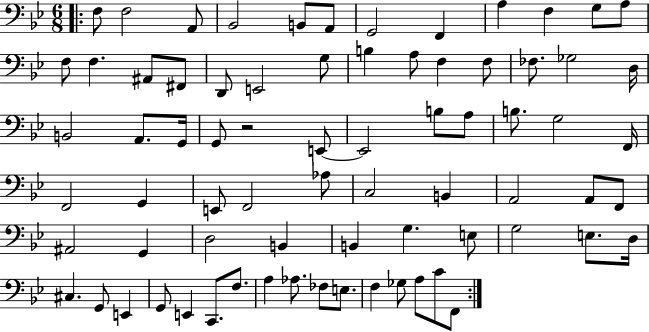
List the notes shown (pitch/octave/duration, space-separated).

F3/e F3/h A2/e Bb2/h B2/e A2/e G2/h F2/q A3/q F3/q G3/e A3/e F3/e F3/q. A#2/e F#2/e D2/e E2/h G3/e B3/q A3/e F3/q F3/e Fb3/e. Gb3/h D3/s B2/h A2/e. G2/s G2/e R/h E2/e E2/h B3/e A3/e B3/e. G3/h F2/s F2/h G2/q E2/e F2/h Ab3/e C3/h B2/q A2/h A2/e F2/e A#2/h G2/q D3/h B2/q B2/q G3/q. E3/e G3/h E3/e. D3/s C#3/q. G2/e E2/q G2/e E2/q C2/e. F3/e. A3/q Ab3/e. Fb3/e E3/e. F3/q Gb3/e A3/e C4/e F2/e